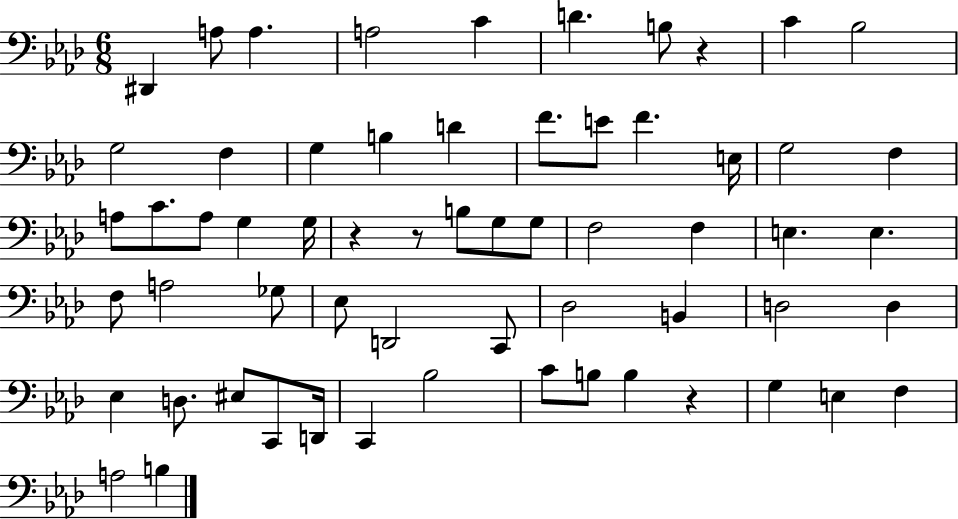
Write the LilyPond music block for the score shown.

{
  \clef bass
  \numericTimeSignature
  \time 6/8
  \key aes \major
  dis,4 a8 a4. | a2 c'4 | d'4. b8 r4 | c'4 bes2 | \break g2 f4 | g4 b4 d'4 | f'8. e'8 f'4. e16 | g2 f4 | \break a8 c'8. a8 g4 g16 | r4 r8 b8 g8 g8 | f2 f4 | e4. e4. | \break f8 a2 ges8 | ees8 d,2 c,8 | des2 b,4 | d2 d4 | \break ees4 d8. eis8 c,8 d,16 | c,4 bes2 | c'8 b8 b4 r4 | g4 e4 f4 | \break a2 b4 | \bar "|."
}